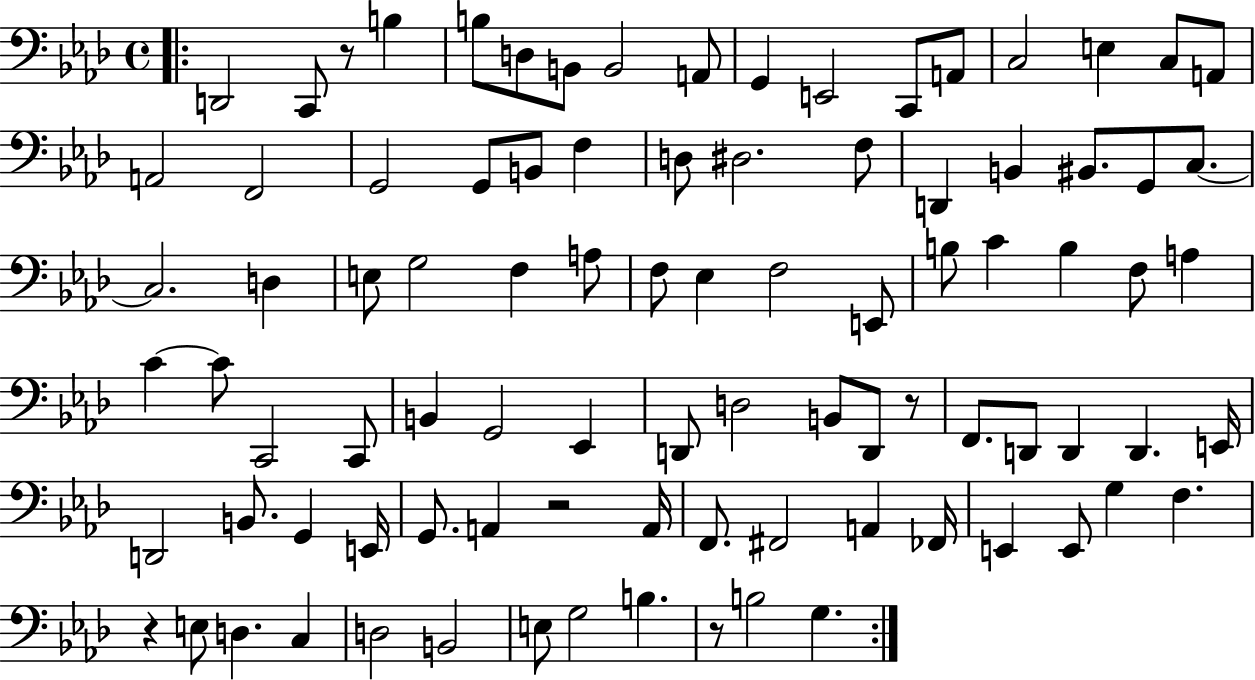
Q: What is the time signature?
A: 4/4